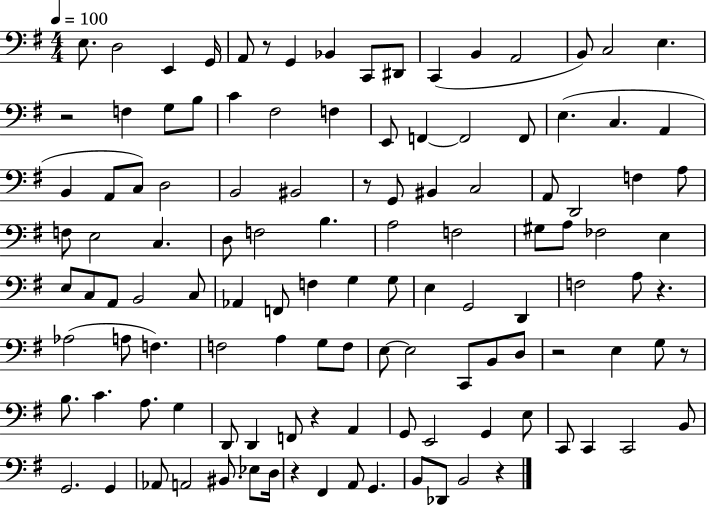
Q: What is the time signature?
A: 4/4